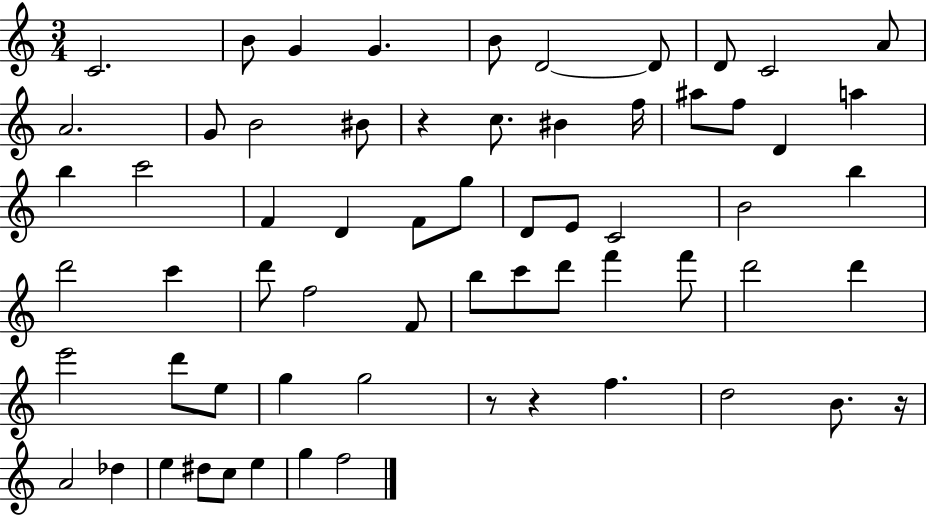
{
  \clef treble
  \numericTimeSignature
  \time 3/4
  \key c \major
  c'2. | b'8 g'4 g'4. | b'8 d'2~ d'8 | d'8 c'2 a'8 | \break a'2. | g'8 b'2 bis'8 | r4 c''8. bis'4 f''16 | ais''8 f''8 d'4 a''4 | \break b''4 c'''2 | f'4 d'4 f'8 g''8 | d'8 e'8 c'2 | b'2 b''4 | \break d'''2 c'''4 | d'''8 f''2 f'8 | b''8 c'''8 d'''8 f'''4 f'''8 | d'''2 d'''4 | \break e'''2 d'''8 e''8 | g''4 g''2 | r8 r4 f''4. | d''2 b'8. r16 | \break a'2 des''4 | e''4 dis''8 c''8 e''4 | g''4 f''2 | \bar "|."
}